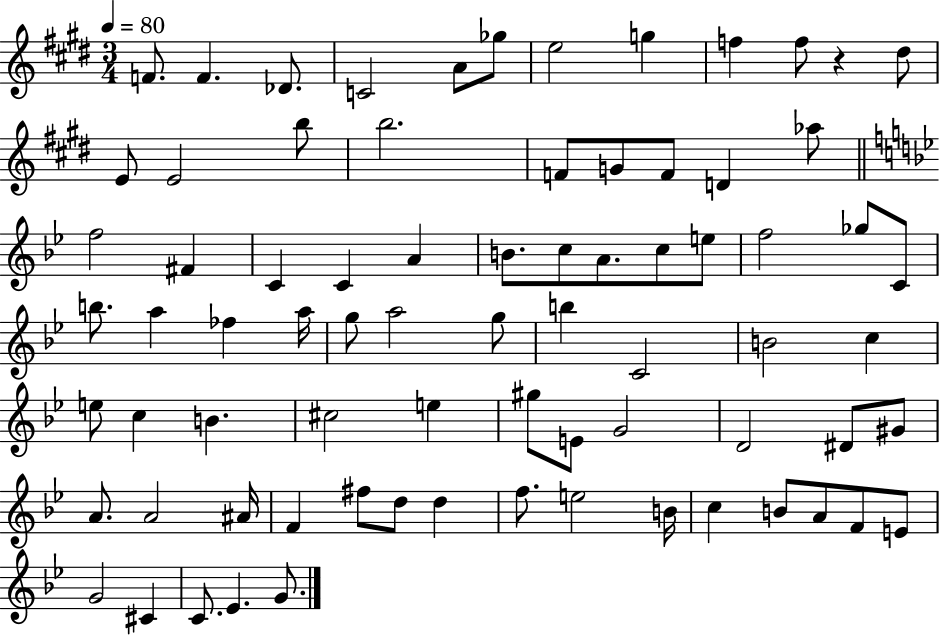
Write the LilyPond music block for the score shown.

{
  \clef treble
  \numericTimeSignature
  \time 3/4
  \key e \major
  \tempo 4 = 80
  f'8. f'4. des'8. | c'2 a'8 ges''8 | e''2 g''4 | f''4 f''8 r4 dis''8 | \break e'8 e'2 b''8 | b''2. | f'8 g'8 f'8 d'4 aes''8 | \bar "||" \break \key bes \major f''2 fis'4 | c'4 c'4 a'4 | b'8. c''8 a'8. c''8 e''8 | f''2 ges''8 c'8 | \break b''8. a''4 fes''4 a''16 | g''8 a''2 g''8 | b''4 c'2 | b'2 c''4 | \break e''8 c''4 b'4. | cis''2 e''4 | gis''8 e'8 g'2 | d'2 dis'8 gis'8 | \break a'8. a'2 ais'16 | f'4 fis''8 d''8 d''4 | f''8. e''2 b'16 | c''4 b'8 a'8 f'8 e'8 | \break g'2 cis'4 | c'8. ees'4. g'8. | \bar "|."
}